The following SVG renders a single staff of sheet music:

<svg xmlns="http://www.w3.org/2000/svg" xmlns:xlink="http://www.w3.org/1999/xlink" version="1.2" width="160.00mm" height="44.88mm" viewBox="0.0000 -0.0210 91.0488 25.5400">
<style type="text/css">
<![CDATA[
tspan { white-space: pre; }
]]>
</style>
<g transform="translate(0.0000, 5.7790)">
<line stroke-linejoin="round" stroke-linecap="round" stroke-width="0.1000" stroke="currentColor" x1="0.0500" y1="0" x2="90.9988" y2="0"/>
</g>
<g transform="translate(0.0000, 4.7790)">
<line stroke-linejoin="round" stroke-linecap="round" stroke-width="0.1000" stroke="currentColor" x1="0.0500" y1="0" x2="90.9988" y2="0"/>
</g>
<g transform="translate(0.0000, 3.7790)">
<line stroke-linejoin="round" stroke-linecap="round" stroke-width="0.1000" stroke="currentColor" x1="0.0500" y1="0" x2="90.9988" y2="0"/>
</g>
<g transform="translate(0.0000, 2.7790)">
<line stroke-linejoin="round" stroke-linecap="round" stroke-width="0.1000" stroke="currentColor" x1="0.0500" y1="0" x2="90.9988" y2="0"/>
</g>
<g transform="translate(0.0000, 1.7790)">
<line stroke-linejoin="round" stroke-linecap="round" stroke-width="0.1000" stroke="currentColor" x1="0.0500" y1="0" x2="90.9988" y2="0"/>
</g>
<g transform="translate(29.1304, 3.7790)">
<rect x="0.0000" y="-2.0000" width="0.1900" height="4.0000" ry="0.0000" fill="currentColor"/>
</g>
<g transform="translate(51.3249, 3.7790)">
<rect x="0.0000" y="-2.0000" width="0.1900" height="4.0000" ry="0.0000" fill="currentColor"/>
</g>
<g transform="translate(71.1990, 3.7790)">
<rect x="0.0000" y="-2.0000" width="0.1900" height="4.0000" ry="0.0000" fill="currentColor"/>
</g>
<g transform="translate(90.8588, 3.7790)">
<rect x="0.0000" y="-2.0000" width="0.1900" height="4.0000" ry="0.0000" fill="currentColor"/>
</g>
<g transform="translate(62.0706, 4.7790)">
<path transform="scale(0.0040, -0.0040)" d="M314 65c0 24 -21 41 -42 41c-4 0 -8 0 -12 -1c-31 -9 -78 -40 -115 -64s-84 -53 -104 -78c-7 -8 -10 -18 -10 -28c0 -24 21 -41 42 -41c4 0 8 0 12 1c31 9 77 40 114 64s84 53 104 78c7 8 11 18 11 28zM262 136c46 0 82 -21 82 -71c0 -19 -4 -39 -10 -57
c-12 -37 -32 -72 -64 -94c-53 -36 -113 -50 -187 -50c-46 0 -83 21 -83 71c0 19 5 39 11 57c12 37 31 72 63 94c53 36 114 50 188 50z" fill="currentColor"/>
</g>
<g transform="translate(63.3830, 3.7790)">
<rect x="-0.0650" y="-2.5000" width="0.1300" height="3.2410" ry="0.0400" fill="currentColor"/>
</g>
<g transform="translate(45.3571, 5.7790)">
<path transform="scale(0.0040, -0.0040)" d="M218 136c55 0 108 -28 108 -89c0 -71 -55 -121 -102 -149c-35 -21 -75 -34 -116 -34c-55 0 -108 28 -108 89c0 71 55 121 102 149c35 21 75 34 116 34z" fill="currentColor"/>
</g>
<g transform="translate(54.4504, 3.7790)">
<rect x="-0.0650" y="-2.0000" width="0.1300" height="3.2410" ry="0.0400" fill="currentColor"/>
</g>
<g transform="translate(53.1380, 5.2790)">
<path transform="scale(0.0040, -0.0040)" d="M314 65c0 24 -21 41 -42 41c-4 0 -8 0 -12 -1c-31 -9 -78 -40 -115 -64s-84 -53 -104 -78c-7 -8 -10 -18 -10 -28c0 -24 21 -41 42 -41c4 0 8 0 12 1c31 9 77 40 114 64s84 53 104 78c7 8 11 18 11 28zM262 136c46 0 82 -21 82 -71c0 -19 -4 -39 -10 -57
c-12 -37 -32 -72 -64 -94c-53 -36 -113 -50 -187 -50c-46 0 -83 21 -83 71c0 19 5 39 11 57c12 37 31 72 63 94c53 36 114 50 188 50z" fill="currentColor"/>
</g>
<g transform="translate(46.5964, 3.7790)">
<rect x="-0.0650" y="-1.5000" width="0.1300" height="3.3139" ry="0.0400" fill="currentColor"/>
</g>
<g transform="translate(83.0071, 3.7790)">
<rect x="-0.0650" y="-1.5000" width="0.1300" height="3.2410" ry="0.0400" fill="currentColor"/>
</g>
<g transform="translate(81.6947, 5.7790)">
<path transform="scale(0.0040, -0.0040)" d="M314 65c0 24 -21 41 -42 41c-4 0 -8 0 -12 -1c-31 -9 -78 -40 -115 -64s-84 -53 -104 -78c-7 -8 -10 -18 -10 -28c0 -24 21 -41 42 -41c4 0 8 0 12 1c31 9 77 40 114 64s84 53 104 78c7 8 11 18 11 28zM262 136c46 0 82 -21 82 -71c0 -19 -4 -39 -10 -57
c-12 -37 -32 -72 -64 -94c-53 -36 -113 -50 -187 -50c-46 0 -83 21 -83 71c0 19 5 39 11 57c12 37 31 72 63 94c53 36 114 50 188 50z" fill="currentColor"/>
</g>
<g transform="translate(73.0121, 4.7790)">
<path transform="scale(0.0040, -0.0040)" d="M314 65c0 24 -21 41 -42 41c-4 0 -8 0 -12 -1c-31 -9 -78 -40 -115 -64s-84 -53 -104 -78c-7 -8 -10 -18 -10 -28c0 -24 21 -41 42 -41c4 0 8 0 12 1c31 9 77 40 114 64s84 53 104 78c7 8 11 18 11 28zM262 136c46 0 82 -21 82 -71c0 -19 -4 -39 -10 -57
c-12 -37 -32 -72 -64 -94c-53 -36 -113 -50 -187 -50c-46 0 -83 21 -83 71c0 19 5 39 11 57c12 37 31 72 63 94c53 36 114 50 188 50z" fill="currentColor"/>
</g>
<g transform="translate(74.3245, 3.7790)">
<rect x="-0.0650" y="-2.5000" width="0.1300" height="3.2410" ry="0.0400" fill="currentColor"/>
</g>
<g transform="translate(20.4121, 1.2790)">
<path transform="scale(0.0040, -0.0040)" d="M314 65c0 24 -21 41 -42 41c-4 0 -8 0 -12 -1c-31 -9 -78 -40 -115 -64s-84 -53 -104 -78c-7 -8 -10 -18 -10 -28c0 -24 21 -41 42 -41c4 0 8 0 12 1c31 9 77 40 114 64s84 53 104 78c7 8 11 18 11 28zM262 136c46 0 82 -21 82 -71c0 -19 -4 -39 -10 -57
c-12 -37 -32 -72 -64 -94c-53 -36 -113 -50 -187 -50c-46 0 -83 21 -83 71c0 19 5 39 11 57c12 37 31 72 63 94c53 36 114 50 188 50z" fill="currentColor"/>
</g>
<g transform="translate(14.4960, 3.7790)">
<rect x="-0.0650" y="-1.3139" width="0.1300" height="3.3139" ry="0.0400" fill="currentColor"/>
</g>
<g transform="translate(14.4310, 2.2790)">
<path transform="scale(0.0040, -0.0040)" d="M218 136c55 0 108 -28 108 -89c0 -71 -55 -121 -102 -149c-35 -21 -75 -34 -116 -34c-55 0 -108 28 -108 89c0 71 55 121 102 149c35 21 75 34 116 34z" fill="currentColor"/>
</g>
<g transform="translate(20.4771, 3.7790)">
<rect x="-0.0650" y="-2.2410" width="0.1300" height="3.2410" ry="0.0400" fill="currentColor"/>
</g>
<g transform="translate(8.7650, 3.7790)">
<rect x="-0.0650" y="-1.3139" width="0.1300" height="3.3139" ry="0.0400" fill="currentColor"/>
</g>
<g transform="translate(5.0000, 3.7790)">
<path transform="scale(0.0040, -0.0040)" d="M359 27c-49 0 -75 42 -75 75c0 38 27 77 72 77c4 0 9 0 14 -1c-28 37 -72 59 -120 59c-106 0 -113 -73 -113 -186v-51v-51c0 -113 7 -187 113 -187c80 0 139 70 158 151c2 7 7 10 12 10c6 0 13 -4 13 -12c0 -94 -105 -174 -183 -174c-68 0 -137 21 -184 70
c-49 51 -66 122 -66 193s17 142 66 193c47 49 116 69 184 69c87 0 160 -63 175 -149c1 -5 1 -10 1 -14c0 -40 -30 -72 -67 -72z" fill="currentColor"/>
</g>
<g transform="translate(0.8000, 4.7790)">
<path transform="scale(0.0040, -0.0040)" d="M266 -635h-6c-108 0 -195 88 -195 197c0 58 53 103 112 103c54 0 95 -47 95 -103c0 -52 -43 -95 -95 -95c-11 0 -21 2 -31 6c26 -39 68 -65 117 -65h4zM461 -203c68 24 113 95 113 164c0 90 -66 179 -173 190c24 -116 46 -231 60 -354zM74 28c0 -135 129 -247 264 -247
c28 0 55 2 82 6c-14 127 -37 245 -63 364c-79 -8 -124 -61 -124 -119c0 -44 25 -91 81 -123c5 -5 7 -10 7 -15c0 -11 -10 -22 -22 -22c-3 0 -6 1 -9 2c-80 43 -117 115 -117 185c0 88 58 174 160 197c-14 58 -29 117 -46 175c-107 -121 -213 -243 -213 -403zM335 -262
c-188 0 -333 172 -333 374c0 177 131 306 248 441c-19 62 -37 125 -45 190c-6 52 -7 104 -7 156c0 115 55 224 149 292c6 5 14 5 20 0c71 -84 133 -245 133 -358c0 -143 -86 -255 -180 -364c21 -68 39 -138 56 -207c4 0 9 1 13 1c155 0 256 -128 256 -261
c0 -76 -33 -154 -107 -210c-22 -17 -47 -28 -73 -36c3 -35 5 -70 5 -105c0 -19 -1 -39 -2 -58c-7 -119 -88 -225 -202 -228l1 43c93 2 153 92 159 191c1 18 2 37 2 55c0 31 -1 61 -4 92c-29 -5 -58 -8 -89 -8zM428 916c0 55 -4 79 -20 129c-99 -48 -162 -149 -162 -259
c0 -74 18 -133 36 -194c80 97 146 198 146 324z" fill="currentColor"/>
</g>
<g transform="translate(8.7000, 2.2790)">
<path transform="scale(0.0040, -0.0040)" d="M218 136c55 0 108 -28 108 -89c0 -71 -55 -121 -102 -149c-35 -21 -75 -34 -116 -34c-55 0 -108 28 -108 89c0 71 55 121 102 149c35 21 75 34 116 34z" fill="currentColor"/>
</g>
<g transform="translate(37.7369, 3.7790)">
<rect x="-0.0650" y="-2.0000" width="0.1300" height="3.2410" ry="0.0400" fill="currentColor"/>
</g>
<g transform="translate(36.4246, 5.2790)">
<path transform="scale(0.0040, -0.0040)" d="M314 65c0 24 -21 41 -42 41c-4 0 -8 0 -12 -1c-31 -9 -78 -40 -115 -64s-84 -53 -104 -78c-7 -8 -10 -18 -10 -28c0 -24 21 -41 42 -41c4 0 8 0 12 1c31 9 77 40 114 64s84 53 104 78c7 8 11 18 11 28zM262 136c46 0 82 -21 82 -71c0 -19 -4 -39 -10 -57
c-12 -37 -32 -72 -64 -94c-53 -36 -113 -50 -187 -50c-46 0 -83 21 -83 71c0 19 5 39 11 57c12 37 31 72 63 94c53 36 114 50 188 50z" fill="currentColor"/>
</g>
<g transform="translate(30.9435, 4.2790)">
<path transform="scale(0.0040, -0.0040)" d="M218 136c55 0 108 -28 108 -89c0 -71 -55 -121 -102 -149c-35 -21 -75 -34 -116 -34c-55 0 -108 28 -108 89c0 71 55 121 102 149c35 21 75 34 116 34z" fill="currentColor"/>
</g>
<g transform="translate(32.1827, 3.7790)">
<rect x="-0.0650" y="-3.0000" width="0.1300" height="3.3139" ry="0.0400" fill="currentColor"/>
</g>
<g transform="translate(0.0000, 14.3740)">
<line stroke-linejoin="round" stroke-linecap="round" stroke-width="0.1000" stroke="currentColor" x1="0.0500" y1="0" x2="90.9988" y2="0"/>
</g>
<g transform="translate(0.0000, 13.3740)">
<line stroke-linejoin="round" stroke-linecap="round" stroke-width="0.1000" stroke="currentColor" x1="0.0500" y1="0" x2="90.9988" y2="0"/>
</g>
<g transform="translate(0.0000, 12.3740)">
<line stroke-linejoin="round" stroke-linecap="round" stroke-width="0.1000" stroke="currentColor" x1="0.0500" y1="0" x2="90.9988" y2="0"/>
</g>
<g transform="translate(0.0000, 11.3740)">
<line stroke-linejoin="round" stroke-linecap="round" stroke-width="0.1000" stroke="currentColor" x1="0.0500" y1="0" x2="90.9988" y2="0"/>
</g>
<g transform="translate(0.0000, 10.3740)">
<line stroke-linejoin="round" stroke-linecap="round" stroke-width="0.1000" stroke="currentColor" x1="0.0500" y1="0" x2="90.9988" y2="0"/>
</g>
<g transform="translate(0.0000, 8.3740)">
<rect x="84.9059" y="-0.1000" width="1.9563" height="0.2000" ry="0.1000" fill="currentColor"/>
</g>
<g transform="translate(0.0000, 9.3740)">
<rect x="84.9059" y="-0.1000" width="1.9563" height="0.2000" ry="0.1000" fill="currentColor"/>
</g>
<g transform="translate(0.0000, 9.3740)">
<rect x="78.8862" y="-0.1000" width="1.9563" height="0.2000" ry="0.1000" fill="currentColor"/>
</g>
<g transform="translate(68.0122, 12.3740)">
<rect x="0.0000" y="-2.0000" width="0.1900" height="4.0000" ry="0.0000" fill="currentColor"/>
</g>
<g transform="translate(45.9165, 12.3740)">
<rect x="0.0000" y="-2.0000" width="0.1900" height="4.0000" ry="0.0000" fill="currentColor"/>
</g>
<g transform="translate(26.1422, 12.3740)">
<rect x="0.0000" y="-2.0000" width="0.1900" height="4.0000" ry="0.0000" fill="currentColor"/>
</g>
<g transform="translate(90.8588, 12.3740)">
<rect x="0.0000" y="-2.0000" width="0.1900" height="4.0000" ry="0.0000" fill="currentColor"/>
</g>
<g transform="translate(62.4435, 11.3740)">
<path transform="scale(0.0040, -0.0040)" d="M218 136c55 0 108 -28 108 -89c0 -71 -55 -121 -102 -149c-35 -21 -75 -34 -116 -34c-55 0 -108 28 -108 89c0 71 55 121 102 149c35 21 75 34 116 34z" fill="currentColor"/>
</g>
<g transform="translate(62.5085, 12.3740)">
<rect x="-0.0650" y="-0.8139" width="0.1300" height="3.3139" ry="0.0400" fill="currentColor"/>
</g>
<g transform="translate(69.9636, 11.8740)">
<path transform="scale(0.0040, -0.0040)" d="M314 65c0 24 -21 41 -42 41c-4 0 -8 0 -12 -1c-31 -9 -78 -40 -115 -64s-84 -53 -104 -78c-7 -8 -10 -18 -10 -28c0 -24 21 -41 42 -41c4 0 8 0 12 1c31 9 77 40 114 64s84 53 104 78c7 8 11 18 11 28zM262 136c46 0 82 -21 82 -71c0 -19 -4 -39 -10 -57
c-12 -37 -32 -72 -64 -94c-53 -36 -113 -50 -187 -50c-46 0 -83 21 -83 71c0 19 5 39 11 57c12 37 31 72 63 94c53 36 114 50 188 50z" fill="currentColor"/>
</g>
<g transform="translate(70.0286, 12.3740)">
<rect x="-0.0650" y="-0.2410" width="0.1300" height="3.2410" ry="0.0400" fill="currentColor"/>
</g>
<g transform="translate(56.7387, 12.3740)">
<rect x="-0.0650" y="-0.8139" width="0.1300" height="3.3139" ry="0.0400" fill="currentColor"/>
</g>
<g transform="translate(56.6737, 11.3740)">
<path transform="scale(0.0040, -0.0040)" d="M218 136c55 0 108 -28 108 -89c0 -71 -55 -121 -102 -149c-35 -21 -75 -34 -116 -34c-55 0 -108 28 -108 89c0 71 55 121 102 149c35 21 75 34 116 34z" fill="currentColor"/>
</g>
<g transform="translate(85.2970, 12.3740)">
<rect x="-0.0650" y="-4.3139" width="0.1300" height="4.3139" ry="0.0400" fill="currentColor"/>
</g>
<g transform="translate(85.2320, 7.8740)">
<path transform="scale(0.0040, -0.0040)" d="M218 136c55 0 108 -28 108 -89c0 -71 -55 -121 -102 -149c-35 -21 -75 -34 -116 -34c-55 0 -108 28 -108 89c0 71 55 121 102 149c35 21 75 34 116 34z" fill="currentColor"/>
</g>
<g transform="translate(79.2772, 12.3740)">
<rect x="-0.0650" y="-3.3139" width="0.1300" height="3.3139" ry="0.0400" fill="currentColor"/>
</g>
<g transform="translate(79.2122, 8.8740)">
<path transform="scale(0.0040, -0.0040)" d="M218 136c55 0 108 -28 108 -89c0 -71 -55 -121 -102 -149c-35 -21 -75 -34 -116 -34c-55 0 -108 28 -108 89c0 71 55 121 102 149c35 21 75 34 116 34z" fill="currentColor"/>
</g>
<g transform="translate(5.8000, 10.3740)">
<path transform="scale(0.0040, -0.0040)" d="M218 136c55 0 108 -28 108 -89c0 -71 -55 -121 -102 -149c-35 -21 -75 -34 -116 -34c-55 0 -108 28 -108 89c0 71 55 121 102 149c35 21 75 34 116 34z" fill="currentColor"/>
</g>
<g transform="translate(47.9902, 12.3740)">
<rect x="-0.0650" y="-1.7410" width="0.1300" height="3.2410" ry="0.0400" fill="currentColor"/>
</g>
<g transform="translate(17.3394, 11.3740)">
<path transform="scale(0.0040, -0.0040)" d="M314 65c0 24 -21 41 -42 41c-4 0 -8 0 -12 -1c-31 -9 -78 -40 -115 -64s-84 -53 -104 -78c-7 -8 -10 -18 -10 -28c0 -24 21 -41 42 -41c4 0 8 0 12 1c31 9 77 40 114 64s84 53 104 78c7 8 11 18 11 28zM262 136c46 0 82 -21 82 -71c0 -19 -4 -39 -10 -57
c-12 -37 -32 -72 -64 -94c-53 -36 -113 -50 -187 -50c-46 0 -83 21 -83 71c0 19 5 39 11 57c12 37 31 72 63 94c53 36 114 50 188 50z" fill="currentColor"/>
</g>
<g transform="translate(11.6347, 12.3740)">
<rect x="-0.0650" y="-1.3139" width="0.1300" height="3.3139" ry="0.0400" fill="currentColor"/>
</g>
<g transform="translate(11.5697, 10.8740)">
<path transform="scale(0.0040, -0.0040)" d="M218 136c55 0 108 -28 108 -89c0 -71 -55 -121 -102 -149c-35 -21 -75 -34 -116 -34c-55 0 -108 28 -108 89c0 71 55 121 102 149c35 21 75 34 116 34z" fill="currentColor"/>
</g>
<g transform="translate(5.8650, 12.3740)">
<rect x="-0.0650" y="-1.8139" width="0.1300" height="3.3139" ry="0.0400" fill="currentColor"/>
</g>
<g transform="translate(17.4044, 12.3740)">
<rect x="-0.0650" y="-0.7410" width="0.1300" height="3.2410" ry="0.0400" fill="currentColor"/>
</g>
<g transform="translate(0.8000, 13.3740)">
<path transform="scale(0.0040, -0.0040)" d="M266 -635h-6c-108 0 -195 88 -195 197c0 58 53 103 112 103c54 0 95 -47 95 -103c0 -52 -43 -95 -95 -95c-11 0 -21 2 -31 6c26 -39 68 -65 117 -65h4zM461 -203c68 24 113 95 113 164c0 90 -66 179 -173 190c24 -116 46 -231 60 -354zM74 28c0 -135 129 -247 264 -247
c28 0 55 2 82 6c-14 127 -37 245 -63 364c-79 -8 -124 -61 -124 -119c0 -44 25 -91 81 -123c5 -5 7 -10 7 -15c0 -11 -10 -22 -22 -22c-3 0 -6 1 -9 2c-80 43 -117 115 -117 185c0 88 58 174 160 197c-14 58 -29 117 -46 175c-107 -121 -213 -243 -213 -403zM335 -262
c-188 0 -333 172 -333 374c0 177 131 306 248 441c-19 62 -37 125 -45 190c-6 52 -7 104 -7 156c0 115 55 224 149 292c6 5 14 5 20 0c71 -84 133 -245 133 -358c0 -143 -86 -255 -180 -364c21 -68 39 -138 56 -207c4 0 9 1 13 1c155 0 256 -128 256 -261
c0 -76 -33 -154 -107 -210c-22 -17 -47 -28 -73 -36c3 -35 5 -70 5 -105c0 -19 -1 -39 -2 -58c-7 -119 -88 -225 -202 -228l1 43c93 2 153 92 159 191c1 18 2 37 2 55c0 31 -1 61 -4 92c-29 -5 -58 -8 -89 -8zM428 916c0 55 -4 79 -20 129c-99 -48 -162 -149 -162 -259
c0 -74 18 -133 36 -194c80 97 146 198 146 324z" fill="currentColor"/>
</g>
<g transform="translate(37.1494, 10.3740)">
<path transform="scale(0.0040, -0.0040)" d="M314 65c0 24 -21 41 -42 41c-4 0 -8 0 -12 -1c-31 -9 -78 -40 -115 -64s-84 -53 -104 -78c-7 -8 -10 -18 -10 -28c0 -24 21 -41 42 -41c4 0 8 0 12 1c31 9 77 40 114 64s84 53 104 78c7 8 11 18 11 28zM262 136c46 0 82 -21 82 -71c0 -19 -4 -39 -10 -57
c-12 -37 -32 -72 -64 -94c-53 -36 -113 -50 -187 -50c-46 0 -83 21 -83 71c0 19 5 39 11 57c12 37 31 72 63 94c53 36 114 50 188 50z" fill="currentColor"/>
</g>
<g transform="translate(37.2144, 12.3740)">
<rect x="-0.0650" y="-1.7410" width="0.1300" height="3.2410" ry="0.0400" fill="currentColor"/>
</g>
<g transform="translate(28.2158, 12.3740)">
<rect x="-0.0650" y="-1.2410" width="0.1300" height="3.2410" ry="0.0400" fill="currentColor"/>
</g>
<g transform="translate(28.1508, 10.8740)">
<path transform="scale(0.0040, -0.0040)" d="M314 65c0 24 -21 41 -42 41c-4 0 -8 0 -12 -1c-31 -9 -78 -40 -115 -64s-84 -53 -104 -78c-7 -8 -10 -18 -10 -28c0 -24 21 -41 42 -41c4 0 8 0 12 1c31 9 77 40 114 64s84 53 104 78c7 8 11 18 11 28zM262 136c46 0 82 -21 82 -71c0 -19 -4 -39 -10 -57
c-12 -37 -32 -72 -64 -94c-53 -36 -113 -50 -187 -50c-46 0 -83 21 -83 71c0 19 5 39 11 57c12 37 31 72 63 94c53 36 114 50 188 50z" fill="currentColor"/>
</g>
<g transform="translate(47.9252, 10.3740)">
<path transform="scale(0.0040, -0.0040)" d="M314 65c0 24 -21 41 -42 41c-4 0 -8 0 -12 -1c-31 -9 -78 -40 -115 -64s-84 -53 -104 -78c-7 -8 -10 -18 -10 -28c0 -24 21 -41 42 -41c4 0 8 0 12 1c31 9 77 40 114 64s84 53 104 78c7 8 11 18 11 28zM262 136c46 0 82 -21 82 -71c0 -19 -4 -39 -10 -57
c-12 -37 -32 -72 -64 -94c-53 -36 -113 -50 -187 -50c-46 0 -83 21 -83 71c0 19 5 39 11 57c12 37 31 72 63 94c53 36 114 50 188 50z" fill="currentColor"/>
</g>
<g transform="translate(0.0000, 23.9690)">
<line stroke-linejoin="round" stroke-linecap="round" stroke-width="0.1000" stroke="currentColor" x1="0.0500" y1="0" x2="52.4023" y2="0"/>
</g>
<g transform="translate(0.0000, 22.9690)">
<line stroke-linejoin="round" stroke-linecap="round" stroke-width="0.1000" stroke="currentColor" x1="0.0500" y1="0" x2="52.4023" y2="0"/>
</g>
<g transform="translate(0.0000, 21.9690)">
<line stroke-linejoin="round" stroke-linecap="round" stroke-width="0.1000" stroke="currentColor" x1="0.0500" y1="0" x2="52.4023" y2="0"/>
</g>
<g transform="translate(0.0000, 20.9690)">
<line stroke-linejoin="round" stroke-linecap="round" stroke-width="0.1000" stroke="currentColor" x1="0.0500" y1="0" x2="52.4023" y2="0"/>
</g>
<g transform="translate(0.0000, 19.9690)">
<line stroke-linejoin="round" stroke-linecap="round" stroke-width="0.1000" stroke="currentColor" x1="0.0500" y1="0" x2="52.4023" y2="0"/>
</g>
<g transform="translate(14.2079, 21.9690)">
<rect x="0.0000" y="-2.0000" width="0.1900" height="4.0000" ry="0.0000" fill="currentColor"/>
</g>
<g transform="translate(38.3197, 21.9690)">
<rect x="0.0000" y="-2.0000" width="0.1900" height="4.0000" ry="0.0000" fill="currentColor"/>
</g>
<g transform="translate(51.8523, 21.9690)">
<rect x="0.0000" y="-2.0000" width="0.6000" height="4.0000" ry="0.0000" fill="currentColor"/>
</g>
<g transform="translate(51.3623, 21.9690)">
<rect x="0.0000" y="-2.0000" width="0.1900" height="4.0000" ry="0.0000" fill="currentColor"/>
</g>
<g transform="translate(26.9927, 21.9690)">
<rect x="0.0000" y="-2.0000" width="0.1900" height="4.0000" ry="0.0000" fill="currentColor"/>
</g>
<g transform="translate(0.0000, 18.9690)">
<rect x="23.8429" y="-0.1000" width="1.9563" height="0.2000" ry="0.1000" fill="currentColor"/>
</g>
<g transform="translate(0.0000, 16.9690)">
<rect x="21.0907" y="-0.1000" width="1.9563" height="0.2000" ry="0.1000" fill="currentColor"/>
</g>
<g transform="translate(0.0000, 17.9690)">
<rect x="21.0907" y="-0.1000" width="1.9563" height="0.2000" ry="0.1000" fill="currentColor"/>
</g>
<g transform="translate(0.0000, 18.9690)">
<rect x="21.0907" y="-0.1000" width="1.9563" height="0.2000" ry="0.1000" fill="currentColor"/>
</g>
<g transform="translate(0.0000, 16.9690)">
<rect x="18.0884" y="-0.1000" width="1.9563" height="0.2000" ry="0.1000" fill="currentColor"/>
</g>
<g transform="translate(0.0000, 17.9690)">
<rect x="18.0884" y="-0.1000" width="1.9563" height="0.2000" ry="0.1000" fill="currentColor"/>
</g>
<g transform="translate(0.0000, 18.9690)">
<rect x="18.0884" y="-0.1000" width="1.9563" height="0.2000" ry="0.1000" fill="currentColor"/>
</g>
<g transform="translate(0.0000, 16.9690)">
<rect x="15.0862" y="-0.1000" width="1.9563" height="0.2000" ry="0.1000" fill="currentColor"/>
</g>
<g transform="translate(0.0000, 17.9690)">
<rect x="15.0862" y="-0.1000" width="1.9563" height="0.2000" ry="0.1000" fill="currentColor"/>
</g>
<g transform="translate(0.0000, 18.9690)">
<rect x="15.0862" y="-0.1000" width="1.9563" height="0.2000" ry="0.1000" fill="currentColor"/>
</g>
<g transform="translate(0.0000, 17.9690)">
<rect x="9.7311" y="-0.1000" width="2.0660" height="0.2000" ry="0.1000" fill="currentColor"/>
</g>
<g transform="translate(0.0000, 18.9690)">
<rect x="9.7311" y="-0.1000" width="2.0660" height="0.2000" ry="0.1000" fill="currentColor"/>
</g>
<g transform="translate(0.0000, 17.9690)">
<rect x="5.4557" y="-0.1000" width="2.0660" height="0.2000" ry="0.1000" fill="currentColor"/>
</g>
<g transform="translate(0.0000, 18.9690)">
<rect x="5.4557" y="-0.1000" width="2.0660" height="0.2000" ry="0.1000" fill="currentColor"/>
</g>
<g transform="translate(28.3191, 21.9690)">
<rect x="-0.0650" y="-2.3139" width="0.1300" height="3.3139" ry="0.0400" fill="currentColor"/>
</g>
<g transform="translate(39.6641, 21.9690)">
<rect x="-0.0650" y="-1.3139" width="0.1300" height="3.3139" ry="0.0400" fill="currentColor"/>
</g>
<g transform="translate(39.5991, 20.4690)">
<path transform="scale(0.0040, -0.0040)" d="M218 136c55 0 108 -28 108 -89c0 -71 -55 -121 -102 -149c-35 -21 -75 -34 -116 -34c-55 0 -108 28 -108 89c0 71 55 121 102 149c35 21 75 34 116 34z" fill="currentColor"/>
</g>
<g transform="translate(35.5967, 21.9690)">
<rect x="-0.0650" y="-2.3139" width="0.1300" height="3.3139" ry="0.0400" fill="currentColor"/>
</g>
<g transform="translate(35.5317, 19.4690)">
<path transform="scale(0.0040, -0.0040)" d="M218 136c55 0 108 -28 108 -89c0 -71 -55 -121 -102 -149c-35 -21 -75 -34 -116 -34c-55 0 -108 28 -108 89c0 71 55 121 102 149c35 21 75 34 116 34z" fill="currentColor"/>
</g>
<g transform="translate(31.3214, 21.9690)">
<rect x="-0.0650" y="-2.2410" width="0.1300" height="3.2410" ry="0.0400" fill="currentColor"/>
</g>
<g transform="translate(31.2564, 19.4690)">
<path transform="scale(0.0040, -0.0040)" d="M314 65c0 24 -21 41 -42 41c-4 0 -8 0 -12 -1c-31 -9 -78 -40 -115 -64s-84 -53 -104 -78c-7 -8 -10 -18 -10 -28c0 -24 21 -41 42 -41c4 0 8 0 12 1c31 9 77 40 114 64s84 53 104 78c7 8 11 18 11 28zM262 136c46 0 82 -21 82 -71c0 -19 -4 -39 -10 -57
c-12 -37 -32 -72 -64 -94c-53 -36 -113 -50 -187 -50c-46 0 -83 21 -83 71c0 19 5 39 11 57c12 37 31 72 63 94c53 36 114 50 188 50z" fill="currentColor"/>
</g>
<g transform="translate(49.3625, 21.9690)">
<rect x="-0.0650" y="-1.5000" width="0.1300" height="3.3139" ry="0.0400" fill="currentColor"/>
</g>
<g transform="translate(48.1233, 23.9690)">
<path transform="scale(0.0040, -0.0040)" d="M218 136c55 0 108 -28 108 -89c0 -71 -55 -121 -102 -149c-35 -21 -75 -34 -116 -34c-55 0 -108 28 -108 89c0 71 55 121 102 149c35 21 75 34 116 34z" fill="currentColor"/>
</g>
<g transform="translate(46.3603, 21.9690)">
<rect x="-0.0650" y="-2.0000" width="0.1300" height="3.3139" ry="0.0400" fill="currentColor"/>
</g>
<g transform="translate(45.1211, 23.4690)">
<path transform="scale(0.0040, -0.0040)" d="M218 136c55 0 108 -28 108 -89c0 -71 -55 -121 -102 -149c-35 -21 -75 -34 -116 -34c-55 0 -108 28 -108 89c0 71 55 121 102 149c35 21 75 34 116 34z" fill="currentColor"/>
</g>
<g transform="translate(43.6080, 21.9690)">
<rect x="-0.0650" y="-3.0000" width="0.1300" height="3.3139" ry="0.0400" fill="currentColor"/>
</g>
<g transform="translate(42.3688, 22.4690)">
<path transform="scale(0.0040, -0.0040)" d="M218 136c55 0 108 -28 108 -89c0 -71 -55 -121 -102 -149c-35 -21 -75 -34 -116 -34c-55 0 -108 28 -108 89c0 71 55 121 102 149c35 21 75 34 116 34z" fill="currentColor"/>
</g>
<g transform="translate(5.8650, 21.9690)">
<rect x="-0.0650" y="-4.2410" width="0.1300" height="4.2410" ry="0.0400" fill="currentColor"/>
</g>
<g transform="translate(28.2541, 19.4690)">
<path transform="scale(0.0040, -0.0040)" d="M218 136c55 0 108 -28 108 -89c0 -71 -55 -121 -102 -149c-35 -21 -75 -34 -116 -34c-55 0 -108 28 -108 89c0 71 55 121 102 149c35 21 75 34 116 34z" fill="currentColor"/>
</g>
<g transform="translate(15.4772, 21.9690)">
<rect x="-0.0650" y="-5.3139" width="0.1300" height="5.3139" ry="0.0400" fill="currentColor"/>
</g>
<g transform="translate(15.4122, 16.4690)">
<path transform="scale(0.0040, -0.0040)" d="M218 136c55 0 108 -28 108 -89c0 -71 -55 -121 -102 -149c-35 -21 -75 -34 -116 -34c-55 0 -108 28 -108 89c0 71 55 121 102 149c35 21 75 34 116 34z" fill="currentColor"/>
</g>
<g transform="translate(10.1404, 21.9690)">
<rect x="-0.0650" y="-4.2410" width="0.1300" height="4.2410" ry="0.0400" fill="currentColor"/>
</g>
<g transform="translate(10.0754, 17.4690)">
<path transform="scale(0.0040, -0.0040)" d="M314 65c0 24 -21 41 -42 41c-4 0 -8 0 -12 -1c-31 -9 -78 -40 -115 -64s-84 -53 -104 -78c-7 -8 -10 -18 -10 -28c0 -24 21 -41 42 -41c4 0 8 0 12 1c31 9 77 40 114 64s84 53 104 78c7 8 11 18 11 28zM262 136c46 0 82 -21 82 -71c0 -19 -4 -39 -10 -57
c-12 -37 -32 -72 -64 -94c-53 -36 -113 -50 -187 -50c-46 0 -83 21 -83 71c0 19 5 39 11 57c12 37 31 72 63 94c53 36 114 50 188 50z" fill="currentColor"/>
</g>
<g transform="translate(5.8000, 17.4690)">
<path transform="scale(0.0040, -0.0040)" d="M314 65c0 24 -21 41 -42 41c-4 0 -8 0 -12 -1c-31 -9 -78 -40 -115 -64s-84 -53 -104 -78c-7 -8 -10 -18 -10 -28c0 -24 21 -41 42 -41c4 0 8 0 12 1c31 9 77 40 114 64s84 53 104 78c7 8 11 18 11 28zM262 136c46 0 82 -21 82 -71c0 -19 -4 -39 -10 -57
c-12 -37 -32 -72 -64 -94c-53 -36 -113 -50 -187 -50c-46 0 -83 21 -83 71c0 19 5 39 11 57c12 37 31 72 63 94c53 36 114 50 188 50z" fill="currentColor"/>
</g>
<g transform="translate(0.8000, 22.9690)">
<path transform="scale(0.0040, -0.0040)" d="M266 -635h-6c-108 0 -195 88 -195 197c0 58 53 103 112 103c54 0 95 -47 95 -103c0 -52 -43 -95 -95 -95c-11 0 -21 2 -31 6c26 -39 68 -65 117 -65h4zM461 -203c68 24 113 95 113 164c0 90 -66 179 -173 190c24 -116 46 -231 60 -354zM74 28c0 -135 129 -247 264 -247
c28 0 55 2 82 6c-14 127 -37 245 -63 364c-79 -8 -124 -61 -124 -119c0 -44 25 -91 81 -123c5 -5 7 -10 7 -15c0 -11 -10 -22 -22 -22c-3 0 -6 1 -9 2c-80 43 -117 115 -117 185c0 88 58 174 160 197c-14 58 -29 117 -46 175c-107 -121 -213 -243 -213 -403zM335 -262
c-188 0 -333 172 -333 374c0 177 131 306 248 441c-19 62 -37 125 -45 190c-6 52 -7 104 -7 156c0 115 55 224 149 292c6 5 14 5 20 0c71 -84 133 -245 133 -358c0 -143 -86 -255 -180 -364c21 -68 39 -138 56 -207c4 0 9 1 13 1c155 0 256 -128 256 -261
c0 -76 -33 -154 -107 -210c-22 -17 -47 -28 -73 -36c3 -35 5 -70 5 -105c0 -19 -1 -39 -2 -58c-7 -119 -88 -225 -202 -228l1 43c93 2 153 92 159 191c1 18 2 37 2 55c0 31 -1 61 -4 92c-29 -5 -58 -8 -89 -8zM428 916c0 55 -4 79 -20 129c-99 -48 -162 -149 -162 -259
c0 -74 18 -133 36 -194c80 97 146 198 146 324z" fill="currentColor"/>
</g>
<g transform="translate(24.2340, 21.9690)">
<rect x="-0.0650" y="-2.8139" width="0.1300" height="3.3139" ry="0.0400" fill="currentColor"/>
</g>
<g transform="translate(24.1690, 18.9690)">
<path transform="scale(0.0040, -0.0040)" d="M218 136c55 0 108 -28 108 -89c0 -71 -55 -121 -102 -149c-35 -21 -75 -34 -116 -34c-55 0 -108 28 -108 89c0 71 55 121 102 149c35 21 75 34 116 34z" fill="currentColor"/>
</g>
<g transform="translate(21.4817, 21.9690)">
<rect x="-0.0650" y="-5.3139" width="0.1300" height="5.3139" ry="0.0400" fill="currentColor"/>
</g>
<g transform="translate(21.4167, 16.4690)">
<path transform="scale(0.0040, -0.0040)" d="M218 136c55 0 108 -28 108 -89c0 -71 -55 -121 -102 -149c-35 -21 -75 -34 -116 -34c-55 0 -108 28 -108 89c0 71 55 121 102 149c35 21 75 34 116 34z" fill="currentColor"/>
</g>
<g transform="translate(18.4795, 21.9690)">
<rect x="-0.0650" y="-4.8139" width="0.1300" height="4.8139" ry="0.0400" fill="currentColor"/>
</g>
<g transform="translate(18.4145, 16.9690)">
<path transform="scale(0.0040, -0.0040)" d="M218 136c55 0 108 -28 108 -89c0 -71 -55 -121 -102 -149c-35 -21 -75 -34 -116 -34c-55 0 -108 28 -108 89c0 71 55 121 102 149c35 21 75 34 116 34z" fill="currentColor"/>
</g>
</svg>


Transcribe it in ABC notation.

X:1
T:
M:C
L:1/8
K:C
e2 e2 g4 | A2 F4 E2 | F4 G4 | G4 E4 |
f2 e2 d4 | e4 f4 | f4 d2 d2 | c4 b2 d'2 |
d'4 d'4 | f'2 e'2 f'2 a2 | g2 g4 g2 | e2 A2 F2 E2 |]